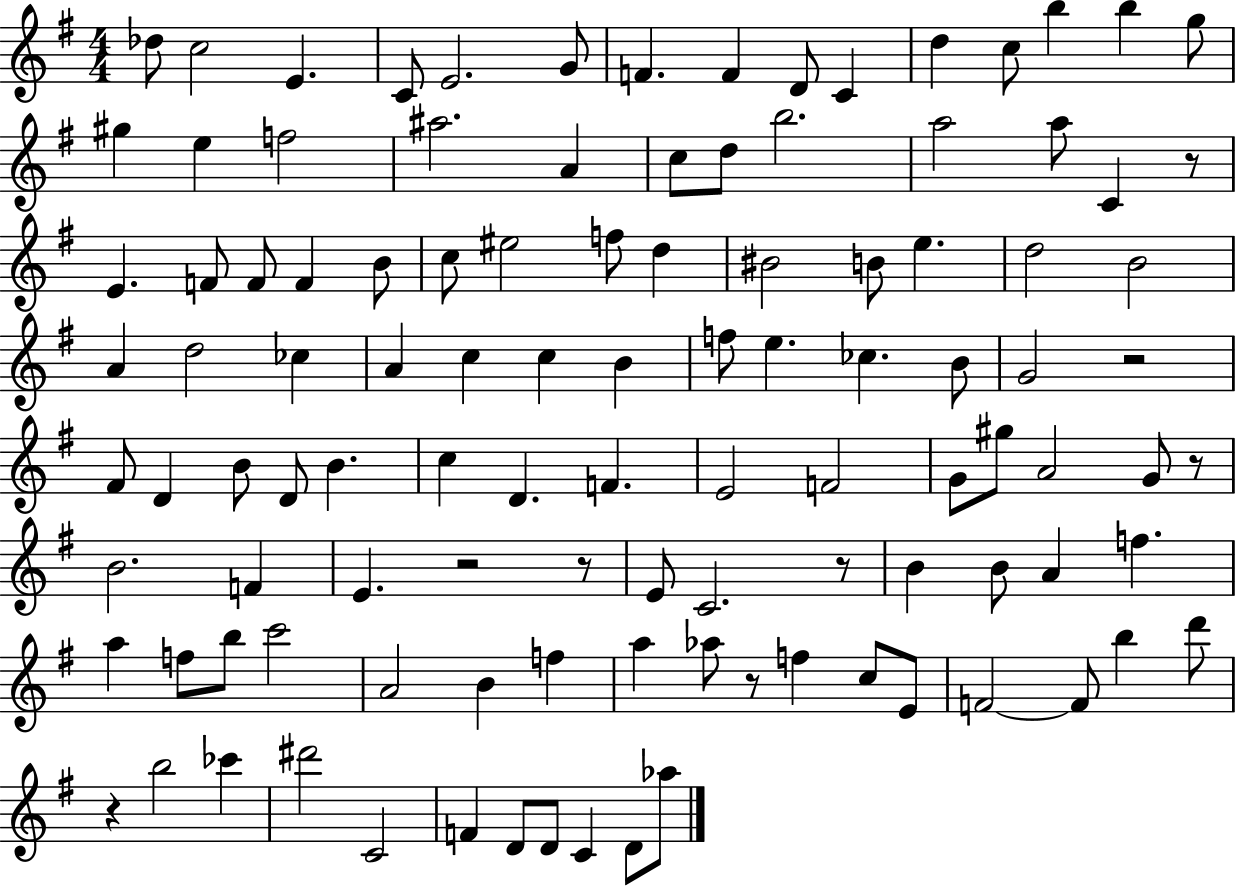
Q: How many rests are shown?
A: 8